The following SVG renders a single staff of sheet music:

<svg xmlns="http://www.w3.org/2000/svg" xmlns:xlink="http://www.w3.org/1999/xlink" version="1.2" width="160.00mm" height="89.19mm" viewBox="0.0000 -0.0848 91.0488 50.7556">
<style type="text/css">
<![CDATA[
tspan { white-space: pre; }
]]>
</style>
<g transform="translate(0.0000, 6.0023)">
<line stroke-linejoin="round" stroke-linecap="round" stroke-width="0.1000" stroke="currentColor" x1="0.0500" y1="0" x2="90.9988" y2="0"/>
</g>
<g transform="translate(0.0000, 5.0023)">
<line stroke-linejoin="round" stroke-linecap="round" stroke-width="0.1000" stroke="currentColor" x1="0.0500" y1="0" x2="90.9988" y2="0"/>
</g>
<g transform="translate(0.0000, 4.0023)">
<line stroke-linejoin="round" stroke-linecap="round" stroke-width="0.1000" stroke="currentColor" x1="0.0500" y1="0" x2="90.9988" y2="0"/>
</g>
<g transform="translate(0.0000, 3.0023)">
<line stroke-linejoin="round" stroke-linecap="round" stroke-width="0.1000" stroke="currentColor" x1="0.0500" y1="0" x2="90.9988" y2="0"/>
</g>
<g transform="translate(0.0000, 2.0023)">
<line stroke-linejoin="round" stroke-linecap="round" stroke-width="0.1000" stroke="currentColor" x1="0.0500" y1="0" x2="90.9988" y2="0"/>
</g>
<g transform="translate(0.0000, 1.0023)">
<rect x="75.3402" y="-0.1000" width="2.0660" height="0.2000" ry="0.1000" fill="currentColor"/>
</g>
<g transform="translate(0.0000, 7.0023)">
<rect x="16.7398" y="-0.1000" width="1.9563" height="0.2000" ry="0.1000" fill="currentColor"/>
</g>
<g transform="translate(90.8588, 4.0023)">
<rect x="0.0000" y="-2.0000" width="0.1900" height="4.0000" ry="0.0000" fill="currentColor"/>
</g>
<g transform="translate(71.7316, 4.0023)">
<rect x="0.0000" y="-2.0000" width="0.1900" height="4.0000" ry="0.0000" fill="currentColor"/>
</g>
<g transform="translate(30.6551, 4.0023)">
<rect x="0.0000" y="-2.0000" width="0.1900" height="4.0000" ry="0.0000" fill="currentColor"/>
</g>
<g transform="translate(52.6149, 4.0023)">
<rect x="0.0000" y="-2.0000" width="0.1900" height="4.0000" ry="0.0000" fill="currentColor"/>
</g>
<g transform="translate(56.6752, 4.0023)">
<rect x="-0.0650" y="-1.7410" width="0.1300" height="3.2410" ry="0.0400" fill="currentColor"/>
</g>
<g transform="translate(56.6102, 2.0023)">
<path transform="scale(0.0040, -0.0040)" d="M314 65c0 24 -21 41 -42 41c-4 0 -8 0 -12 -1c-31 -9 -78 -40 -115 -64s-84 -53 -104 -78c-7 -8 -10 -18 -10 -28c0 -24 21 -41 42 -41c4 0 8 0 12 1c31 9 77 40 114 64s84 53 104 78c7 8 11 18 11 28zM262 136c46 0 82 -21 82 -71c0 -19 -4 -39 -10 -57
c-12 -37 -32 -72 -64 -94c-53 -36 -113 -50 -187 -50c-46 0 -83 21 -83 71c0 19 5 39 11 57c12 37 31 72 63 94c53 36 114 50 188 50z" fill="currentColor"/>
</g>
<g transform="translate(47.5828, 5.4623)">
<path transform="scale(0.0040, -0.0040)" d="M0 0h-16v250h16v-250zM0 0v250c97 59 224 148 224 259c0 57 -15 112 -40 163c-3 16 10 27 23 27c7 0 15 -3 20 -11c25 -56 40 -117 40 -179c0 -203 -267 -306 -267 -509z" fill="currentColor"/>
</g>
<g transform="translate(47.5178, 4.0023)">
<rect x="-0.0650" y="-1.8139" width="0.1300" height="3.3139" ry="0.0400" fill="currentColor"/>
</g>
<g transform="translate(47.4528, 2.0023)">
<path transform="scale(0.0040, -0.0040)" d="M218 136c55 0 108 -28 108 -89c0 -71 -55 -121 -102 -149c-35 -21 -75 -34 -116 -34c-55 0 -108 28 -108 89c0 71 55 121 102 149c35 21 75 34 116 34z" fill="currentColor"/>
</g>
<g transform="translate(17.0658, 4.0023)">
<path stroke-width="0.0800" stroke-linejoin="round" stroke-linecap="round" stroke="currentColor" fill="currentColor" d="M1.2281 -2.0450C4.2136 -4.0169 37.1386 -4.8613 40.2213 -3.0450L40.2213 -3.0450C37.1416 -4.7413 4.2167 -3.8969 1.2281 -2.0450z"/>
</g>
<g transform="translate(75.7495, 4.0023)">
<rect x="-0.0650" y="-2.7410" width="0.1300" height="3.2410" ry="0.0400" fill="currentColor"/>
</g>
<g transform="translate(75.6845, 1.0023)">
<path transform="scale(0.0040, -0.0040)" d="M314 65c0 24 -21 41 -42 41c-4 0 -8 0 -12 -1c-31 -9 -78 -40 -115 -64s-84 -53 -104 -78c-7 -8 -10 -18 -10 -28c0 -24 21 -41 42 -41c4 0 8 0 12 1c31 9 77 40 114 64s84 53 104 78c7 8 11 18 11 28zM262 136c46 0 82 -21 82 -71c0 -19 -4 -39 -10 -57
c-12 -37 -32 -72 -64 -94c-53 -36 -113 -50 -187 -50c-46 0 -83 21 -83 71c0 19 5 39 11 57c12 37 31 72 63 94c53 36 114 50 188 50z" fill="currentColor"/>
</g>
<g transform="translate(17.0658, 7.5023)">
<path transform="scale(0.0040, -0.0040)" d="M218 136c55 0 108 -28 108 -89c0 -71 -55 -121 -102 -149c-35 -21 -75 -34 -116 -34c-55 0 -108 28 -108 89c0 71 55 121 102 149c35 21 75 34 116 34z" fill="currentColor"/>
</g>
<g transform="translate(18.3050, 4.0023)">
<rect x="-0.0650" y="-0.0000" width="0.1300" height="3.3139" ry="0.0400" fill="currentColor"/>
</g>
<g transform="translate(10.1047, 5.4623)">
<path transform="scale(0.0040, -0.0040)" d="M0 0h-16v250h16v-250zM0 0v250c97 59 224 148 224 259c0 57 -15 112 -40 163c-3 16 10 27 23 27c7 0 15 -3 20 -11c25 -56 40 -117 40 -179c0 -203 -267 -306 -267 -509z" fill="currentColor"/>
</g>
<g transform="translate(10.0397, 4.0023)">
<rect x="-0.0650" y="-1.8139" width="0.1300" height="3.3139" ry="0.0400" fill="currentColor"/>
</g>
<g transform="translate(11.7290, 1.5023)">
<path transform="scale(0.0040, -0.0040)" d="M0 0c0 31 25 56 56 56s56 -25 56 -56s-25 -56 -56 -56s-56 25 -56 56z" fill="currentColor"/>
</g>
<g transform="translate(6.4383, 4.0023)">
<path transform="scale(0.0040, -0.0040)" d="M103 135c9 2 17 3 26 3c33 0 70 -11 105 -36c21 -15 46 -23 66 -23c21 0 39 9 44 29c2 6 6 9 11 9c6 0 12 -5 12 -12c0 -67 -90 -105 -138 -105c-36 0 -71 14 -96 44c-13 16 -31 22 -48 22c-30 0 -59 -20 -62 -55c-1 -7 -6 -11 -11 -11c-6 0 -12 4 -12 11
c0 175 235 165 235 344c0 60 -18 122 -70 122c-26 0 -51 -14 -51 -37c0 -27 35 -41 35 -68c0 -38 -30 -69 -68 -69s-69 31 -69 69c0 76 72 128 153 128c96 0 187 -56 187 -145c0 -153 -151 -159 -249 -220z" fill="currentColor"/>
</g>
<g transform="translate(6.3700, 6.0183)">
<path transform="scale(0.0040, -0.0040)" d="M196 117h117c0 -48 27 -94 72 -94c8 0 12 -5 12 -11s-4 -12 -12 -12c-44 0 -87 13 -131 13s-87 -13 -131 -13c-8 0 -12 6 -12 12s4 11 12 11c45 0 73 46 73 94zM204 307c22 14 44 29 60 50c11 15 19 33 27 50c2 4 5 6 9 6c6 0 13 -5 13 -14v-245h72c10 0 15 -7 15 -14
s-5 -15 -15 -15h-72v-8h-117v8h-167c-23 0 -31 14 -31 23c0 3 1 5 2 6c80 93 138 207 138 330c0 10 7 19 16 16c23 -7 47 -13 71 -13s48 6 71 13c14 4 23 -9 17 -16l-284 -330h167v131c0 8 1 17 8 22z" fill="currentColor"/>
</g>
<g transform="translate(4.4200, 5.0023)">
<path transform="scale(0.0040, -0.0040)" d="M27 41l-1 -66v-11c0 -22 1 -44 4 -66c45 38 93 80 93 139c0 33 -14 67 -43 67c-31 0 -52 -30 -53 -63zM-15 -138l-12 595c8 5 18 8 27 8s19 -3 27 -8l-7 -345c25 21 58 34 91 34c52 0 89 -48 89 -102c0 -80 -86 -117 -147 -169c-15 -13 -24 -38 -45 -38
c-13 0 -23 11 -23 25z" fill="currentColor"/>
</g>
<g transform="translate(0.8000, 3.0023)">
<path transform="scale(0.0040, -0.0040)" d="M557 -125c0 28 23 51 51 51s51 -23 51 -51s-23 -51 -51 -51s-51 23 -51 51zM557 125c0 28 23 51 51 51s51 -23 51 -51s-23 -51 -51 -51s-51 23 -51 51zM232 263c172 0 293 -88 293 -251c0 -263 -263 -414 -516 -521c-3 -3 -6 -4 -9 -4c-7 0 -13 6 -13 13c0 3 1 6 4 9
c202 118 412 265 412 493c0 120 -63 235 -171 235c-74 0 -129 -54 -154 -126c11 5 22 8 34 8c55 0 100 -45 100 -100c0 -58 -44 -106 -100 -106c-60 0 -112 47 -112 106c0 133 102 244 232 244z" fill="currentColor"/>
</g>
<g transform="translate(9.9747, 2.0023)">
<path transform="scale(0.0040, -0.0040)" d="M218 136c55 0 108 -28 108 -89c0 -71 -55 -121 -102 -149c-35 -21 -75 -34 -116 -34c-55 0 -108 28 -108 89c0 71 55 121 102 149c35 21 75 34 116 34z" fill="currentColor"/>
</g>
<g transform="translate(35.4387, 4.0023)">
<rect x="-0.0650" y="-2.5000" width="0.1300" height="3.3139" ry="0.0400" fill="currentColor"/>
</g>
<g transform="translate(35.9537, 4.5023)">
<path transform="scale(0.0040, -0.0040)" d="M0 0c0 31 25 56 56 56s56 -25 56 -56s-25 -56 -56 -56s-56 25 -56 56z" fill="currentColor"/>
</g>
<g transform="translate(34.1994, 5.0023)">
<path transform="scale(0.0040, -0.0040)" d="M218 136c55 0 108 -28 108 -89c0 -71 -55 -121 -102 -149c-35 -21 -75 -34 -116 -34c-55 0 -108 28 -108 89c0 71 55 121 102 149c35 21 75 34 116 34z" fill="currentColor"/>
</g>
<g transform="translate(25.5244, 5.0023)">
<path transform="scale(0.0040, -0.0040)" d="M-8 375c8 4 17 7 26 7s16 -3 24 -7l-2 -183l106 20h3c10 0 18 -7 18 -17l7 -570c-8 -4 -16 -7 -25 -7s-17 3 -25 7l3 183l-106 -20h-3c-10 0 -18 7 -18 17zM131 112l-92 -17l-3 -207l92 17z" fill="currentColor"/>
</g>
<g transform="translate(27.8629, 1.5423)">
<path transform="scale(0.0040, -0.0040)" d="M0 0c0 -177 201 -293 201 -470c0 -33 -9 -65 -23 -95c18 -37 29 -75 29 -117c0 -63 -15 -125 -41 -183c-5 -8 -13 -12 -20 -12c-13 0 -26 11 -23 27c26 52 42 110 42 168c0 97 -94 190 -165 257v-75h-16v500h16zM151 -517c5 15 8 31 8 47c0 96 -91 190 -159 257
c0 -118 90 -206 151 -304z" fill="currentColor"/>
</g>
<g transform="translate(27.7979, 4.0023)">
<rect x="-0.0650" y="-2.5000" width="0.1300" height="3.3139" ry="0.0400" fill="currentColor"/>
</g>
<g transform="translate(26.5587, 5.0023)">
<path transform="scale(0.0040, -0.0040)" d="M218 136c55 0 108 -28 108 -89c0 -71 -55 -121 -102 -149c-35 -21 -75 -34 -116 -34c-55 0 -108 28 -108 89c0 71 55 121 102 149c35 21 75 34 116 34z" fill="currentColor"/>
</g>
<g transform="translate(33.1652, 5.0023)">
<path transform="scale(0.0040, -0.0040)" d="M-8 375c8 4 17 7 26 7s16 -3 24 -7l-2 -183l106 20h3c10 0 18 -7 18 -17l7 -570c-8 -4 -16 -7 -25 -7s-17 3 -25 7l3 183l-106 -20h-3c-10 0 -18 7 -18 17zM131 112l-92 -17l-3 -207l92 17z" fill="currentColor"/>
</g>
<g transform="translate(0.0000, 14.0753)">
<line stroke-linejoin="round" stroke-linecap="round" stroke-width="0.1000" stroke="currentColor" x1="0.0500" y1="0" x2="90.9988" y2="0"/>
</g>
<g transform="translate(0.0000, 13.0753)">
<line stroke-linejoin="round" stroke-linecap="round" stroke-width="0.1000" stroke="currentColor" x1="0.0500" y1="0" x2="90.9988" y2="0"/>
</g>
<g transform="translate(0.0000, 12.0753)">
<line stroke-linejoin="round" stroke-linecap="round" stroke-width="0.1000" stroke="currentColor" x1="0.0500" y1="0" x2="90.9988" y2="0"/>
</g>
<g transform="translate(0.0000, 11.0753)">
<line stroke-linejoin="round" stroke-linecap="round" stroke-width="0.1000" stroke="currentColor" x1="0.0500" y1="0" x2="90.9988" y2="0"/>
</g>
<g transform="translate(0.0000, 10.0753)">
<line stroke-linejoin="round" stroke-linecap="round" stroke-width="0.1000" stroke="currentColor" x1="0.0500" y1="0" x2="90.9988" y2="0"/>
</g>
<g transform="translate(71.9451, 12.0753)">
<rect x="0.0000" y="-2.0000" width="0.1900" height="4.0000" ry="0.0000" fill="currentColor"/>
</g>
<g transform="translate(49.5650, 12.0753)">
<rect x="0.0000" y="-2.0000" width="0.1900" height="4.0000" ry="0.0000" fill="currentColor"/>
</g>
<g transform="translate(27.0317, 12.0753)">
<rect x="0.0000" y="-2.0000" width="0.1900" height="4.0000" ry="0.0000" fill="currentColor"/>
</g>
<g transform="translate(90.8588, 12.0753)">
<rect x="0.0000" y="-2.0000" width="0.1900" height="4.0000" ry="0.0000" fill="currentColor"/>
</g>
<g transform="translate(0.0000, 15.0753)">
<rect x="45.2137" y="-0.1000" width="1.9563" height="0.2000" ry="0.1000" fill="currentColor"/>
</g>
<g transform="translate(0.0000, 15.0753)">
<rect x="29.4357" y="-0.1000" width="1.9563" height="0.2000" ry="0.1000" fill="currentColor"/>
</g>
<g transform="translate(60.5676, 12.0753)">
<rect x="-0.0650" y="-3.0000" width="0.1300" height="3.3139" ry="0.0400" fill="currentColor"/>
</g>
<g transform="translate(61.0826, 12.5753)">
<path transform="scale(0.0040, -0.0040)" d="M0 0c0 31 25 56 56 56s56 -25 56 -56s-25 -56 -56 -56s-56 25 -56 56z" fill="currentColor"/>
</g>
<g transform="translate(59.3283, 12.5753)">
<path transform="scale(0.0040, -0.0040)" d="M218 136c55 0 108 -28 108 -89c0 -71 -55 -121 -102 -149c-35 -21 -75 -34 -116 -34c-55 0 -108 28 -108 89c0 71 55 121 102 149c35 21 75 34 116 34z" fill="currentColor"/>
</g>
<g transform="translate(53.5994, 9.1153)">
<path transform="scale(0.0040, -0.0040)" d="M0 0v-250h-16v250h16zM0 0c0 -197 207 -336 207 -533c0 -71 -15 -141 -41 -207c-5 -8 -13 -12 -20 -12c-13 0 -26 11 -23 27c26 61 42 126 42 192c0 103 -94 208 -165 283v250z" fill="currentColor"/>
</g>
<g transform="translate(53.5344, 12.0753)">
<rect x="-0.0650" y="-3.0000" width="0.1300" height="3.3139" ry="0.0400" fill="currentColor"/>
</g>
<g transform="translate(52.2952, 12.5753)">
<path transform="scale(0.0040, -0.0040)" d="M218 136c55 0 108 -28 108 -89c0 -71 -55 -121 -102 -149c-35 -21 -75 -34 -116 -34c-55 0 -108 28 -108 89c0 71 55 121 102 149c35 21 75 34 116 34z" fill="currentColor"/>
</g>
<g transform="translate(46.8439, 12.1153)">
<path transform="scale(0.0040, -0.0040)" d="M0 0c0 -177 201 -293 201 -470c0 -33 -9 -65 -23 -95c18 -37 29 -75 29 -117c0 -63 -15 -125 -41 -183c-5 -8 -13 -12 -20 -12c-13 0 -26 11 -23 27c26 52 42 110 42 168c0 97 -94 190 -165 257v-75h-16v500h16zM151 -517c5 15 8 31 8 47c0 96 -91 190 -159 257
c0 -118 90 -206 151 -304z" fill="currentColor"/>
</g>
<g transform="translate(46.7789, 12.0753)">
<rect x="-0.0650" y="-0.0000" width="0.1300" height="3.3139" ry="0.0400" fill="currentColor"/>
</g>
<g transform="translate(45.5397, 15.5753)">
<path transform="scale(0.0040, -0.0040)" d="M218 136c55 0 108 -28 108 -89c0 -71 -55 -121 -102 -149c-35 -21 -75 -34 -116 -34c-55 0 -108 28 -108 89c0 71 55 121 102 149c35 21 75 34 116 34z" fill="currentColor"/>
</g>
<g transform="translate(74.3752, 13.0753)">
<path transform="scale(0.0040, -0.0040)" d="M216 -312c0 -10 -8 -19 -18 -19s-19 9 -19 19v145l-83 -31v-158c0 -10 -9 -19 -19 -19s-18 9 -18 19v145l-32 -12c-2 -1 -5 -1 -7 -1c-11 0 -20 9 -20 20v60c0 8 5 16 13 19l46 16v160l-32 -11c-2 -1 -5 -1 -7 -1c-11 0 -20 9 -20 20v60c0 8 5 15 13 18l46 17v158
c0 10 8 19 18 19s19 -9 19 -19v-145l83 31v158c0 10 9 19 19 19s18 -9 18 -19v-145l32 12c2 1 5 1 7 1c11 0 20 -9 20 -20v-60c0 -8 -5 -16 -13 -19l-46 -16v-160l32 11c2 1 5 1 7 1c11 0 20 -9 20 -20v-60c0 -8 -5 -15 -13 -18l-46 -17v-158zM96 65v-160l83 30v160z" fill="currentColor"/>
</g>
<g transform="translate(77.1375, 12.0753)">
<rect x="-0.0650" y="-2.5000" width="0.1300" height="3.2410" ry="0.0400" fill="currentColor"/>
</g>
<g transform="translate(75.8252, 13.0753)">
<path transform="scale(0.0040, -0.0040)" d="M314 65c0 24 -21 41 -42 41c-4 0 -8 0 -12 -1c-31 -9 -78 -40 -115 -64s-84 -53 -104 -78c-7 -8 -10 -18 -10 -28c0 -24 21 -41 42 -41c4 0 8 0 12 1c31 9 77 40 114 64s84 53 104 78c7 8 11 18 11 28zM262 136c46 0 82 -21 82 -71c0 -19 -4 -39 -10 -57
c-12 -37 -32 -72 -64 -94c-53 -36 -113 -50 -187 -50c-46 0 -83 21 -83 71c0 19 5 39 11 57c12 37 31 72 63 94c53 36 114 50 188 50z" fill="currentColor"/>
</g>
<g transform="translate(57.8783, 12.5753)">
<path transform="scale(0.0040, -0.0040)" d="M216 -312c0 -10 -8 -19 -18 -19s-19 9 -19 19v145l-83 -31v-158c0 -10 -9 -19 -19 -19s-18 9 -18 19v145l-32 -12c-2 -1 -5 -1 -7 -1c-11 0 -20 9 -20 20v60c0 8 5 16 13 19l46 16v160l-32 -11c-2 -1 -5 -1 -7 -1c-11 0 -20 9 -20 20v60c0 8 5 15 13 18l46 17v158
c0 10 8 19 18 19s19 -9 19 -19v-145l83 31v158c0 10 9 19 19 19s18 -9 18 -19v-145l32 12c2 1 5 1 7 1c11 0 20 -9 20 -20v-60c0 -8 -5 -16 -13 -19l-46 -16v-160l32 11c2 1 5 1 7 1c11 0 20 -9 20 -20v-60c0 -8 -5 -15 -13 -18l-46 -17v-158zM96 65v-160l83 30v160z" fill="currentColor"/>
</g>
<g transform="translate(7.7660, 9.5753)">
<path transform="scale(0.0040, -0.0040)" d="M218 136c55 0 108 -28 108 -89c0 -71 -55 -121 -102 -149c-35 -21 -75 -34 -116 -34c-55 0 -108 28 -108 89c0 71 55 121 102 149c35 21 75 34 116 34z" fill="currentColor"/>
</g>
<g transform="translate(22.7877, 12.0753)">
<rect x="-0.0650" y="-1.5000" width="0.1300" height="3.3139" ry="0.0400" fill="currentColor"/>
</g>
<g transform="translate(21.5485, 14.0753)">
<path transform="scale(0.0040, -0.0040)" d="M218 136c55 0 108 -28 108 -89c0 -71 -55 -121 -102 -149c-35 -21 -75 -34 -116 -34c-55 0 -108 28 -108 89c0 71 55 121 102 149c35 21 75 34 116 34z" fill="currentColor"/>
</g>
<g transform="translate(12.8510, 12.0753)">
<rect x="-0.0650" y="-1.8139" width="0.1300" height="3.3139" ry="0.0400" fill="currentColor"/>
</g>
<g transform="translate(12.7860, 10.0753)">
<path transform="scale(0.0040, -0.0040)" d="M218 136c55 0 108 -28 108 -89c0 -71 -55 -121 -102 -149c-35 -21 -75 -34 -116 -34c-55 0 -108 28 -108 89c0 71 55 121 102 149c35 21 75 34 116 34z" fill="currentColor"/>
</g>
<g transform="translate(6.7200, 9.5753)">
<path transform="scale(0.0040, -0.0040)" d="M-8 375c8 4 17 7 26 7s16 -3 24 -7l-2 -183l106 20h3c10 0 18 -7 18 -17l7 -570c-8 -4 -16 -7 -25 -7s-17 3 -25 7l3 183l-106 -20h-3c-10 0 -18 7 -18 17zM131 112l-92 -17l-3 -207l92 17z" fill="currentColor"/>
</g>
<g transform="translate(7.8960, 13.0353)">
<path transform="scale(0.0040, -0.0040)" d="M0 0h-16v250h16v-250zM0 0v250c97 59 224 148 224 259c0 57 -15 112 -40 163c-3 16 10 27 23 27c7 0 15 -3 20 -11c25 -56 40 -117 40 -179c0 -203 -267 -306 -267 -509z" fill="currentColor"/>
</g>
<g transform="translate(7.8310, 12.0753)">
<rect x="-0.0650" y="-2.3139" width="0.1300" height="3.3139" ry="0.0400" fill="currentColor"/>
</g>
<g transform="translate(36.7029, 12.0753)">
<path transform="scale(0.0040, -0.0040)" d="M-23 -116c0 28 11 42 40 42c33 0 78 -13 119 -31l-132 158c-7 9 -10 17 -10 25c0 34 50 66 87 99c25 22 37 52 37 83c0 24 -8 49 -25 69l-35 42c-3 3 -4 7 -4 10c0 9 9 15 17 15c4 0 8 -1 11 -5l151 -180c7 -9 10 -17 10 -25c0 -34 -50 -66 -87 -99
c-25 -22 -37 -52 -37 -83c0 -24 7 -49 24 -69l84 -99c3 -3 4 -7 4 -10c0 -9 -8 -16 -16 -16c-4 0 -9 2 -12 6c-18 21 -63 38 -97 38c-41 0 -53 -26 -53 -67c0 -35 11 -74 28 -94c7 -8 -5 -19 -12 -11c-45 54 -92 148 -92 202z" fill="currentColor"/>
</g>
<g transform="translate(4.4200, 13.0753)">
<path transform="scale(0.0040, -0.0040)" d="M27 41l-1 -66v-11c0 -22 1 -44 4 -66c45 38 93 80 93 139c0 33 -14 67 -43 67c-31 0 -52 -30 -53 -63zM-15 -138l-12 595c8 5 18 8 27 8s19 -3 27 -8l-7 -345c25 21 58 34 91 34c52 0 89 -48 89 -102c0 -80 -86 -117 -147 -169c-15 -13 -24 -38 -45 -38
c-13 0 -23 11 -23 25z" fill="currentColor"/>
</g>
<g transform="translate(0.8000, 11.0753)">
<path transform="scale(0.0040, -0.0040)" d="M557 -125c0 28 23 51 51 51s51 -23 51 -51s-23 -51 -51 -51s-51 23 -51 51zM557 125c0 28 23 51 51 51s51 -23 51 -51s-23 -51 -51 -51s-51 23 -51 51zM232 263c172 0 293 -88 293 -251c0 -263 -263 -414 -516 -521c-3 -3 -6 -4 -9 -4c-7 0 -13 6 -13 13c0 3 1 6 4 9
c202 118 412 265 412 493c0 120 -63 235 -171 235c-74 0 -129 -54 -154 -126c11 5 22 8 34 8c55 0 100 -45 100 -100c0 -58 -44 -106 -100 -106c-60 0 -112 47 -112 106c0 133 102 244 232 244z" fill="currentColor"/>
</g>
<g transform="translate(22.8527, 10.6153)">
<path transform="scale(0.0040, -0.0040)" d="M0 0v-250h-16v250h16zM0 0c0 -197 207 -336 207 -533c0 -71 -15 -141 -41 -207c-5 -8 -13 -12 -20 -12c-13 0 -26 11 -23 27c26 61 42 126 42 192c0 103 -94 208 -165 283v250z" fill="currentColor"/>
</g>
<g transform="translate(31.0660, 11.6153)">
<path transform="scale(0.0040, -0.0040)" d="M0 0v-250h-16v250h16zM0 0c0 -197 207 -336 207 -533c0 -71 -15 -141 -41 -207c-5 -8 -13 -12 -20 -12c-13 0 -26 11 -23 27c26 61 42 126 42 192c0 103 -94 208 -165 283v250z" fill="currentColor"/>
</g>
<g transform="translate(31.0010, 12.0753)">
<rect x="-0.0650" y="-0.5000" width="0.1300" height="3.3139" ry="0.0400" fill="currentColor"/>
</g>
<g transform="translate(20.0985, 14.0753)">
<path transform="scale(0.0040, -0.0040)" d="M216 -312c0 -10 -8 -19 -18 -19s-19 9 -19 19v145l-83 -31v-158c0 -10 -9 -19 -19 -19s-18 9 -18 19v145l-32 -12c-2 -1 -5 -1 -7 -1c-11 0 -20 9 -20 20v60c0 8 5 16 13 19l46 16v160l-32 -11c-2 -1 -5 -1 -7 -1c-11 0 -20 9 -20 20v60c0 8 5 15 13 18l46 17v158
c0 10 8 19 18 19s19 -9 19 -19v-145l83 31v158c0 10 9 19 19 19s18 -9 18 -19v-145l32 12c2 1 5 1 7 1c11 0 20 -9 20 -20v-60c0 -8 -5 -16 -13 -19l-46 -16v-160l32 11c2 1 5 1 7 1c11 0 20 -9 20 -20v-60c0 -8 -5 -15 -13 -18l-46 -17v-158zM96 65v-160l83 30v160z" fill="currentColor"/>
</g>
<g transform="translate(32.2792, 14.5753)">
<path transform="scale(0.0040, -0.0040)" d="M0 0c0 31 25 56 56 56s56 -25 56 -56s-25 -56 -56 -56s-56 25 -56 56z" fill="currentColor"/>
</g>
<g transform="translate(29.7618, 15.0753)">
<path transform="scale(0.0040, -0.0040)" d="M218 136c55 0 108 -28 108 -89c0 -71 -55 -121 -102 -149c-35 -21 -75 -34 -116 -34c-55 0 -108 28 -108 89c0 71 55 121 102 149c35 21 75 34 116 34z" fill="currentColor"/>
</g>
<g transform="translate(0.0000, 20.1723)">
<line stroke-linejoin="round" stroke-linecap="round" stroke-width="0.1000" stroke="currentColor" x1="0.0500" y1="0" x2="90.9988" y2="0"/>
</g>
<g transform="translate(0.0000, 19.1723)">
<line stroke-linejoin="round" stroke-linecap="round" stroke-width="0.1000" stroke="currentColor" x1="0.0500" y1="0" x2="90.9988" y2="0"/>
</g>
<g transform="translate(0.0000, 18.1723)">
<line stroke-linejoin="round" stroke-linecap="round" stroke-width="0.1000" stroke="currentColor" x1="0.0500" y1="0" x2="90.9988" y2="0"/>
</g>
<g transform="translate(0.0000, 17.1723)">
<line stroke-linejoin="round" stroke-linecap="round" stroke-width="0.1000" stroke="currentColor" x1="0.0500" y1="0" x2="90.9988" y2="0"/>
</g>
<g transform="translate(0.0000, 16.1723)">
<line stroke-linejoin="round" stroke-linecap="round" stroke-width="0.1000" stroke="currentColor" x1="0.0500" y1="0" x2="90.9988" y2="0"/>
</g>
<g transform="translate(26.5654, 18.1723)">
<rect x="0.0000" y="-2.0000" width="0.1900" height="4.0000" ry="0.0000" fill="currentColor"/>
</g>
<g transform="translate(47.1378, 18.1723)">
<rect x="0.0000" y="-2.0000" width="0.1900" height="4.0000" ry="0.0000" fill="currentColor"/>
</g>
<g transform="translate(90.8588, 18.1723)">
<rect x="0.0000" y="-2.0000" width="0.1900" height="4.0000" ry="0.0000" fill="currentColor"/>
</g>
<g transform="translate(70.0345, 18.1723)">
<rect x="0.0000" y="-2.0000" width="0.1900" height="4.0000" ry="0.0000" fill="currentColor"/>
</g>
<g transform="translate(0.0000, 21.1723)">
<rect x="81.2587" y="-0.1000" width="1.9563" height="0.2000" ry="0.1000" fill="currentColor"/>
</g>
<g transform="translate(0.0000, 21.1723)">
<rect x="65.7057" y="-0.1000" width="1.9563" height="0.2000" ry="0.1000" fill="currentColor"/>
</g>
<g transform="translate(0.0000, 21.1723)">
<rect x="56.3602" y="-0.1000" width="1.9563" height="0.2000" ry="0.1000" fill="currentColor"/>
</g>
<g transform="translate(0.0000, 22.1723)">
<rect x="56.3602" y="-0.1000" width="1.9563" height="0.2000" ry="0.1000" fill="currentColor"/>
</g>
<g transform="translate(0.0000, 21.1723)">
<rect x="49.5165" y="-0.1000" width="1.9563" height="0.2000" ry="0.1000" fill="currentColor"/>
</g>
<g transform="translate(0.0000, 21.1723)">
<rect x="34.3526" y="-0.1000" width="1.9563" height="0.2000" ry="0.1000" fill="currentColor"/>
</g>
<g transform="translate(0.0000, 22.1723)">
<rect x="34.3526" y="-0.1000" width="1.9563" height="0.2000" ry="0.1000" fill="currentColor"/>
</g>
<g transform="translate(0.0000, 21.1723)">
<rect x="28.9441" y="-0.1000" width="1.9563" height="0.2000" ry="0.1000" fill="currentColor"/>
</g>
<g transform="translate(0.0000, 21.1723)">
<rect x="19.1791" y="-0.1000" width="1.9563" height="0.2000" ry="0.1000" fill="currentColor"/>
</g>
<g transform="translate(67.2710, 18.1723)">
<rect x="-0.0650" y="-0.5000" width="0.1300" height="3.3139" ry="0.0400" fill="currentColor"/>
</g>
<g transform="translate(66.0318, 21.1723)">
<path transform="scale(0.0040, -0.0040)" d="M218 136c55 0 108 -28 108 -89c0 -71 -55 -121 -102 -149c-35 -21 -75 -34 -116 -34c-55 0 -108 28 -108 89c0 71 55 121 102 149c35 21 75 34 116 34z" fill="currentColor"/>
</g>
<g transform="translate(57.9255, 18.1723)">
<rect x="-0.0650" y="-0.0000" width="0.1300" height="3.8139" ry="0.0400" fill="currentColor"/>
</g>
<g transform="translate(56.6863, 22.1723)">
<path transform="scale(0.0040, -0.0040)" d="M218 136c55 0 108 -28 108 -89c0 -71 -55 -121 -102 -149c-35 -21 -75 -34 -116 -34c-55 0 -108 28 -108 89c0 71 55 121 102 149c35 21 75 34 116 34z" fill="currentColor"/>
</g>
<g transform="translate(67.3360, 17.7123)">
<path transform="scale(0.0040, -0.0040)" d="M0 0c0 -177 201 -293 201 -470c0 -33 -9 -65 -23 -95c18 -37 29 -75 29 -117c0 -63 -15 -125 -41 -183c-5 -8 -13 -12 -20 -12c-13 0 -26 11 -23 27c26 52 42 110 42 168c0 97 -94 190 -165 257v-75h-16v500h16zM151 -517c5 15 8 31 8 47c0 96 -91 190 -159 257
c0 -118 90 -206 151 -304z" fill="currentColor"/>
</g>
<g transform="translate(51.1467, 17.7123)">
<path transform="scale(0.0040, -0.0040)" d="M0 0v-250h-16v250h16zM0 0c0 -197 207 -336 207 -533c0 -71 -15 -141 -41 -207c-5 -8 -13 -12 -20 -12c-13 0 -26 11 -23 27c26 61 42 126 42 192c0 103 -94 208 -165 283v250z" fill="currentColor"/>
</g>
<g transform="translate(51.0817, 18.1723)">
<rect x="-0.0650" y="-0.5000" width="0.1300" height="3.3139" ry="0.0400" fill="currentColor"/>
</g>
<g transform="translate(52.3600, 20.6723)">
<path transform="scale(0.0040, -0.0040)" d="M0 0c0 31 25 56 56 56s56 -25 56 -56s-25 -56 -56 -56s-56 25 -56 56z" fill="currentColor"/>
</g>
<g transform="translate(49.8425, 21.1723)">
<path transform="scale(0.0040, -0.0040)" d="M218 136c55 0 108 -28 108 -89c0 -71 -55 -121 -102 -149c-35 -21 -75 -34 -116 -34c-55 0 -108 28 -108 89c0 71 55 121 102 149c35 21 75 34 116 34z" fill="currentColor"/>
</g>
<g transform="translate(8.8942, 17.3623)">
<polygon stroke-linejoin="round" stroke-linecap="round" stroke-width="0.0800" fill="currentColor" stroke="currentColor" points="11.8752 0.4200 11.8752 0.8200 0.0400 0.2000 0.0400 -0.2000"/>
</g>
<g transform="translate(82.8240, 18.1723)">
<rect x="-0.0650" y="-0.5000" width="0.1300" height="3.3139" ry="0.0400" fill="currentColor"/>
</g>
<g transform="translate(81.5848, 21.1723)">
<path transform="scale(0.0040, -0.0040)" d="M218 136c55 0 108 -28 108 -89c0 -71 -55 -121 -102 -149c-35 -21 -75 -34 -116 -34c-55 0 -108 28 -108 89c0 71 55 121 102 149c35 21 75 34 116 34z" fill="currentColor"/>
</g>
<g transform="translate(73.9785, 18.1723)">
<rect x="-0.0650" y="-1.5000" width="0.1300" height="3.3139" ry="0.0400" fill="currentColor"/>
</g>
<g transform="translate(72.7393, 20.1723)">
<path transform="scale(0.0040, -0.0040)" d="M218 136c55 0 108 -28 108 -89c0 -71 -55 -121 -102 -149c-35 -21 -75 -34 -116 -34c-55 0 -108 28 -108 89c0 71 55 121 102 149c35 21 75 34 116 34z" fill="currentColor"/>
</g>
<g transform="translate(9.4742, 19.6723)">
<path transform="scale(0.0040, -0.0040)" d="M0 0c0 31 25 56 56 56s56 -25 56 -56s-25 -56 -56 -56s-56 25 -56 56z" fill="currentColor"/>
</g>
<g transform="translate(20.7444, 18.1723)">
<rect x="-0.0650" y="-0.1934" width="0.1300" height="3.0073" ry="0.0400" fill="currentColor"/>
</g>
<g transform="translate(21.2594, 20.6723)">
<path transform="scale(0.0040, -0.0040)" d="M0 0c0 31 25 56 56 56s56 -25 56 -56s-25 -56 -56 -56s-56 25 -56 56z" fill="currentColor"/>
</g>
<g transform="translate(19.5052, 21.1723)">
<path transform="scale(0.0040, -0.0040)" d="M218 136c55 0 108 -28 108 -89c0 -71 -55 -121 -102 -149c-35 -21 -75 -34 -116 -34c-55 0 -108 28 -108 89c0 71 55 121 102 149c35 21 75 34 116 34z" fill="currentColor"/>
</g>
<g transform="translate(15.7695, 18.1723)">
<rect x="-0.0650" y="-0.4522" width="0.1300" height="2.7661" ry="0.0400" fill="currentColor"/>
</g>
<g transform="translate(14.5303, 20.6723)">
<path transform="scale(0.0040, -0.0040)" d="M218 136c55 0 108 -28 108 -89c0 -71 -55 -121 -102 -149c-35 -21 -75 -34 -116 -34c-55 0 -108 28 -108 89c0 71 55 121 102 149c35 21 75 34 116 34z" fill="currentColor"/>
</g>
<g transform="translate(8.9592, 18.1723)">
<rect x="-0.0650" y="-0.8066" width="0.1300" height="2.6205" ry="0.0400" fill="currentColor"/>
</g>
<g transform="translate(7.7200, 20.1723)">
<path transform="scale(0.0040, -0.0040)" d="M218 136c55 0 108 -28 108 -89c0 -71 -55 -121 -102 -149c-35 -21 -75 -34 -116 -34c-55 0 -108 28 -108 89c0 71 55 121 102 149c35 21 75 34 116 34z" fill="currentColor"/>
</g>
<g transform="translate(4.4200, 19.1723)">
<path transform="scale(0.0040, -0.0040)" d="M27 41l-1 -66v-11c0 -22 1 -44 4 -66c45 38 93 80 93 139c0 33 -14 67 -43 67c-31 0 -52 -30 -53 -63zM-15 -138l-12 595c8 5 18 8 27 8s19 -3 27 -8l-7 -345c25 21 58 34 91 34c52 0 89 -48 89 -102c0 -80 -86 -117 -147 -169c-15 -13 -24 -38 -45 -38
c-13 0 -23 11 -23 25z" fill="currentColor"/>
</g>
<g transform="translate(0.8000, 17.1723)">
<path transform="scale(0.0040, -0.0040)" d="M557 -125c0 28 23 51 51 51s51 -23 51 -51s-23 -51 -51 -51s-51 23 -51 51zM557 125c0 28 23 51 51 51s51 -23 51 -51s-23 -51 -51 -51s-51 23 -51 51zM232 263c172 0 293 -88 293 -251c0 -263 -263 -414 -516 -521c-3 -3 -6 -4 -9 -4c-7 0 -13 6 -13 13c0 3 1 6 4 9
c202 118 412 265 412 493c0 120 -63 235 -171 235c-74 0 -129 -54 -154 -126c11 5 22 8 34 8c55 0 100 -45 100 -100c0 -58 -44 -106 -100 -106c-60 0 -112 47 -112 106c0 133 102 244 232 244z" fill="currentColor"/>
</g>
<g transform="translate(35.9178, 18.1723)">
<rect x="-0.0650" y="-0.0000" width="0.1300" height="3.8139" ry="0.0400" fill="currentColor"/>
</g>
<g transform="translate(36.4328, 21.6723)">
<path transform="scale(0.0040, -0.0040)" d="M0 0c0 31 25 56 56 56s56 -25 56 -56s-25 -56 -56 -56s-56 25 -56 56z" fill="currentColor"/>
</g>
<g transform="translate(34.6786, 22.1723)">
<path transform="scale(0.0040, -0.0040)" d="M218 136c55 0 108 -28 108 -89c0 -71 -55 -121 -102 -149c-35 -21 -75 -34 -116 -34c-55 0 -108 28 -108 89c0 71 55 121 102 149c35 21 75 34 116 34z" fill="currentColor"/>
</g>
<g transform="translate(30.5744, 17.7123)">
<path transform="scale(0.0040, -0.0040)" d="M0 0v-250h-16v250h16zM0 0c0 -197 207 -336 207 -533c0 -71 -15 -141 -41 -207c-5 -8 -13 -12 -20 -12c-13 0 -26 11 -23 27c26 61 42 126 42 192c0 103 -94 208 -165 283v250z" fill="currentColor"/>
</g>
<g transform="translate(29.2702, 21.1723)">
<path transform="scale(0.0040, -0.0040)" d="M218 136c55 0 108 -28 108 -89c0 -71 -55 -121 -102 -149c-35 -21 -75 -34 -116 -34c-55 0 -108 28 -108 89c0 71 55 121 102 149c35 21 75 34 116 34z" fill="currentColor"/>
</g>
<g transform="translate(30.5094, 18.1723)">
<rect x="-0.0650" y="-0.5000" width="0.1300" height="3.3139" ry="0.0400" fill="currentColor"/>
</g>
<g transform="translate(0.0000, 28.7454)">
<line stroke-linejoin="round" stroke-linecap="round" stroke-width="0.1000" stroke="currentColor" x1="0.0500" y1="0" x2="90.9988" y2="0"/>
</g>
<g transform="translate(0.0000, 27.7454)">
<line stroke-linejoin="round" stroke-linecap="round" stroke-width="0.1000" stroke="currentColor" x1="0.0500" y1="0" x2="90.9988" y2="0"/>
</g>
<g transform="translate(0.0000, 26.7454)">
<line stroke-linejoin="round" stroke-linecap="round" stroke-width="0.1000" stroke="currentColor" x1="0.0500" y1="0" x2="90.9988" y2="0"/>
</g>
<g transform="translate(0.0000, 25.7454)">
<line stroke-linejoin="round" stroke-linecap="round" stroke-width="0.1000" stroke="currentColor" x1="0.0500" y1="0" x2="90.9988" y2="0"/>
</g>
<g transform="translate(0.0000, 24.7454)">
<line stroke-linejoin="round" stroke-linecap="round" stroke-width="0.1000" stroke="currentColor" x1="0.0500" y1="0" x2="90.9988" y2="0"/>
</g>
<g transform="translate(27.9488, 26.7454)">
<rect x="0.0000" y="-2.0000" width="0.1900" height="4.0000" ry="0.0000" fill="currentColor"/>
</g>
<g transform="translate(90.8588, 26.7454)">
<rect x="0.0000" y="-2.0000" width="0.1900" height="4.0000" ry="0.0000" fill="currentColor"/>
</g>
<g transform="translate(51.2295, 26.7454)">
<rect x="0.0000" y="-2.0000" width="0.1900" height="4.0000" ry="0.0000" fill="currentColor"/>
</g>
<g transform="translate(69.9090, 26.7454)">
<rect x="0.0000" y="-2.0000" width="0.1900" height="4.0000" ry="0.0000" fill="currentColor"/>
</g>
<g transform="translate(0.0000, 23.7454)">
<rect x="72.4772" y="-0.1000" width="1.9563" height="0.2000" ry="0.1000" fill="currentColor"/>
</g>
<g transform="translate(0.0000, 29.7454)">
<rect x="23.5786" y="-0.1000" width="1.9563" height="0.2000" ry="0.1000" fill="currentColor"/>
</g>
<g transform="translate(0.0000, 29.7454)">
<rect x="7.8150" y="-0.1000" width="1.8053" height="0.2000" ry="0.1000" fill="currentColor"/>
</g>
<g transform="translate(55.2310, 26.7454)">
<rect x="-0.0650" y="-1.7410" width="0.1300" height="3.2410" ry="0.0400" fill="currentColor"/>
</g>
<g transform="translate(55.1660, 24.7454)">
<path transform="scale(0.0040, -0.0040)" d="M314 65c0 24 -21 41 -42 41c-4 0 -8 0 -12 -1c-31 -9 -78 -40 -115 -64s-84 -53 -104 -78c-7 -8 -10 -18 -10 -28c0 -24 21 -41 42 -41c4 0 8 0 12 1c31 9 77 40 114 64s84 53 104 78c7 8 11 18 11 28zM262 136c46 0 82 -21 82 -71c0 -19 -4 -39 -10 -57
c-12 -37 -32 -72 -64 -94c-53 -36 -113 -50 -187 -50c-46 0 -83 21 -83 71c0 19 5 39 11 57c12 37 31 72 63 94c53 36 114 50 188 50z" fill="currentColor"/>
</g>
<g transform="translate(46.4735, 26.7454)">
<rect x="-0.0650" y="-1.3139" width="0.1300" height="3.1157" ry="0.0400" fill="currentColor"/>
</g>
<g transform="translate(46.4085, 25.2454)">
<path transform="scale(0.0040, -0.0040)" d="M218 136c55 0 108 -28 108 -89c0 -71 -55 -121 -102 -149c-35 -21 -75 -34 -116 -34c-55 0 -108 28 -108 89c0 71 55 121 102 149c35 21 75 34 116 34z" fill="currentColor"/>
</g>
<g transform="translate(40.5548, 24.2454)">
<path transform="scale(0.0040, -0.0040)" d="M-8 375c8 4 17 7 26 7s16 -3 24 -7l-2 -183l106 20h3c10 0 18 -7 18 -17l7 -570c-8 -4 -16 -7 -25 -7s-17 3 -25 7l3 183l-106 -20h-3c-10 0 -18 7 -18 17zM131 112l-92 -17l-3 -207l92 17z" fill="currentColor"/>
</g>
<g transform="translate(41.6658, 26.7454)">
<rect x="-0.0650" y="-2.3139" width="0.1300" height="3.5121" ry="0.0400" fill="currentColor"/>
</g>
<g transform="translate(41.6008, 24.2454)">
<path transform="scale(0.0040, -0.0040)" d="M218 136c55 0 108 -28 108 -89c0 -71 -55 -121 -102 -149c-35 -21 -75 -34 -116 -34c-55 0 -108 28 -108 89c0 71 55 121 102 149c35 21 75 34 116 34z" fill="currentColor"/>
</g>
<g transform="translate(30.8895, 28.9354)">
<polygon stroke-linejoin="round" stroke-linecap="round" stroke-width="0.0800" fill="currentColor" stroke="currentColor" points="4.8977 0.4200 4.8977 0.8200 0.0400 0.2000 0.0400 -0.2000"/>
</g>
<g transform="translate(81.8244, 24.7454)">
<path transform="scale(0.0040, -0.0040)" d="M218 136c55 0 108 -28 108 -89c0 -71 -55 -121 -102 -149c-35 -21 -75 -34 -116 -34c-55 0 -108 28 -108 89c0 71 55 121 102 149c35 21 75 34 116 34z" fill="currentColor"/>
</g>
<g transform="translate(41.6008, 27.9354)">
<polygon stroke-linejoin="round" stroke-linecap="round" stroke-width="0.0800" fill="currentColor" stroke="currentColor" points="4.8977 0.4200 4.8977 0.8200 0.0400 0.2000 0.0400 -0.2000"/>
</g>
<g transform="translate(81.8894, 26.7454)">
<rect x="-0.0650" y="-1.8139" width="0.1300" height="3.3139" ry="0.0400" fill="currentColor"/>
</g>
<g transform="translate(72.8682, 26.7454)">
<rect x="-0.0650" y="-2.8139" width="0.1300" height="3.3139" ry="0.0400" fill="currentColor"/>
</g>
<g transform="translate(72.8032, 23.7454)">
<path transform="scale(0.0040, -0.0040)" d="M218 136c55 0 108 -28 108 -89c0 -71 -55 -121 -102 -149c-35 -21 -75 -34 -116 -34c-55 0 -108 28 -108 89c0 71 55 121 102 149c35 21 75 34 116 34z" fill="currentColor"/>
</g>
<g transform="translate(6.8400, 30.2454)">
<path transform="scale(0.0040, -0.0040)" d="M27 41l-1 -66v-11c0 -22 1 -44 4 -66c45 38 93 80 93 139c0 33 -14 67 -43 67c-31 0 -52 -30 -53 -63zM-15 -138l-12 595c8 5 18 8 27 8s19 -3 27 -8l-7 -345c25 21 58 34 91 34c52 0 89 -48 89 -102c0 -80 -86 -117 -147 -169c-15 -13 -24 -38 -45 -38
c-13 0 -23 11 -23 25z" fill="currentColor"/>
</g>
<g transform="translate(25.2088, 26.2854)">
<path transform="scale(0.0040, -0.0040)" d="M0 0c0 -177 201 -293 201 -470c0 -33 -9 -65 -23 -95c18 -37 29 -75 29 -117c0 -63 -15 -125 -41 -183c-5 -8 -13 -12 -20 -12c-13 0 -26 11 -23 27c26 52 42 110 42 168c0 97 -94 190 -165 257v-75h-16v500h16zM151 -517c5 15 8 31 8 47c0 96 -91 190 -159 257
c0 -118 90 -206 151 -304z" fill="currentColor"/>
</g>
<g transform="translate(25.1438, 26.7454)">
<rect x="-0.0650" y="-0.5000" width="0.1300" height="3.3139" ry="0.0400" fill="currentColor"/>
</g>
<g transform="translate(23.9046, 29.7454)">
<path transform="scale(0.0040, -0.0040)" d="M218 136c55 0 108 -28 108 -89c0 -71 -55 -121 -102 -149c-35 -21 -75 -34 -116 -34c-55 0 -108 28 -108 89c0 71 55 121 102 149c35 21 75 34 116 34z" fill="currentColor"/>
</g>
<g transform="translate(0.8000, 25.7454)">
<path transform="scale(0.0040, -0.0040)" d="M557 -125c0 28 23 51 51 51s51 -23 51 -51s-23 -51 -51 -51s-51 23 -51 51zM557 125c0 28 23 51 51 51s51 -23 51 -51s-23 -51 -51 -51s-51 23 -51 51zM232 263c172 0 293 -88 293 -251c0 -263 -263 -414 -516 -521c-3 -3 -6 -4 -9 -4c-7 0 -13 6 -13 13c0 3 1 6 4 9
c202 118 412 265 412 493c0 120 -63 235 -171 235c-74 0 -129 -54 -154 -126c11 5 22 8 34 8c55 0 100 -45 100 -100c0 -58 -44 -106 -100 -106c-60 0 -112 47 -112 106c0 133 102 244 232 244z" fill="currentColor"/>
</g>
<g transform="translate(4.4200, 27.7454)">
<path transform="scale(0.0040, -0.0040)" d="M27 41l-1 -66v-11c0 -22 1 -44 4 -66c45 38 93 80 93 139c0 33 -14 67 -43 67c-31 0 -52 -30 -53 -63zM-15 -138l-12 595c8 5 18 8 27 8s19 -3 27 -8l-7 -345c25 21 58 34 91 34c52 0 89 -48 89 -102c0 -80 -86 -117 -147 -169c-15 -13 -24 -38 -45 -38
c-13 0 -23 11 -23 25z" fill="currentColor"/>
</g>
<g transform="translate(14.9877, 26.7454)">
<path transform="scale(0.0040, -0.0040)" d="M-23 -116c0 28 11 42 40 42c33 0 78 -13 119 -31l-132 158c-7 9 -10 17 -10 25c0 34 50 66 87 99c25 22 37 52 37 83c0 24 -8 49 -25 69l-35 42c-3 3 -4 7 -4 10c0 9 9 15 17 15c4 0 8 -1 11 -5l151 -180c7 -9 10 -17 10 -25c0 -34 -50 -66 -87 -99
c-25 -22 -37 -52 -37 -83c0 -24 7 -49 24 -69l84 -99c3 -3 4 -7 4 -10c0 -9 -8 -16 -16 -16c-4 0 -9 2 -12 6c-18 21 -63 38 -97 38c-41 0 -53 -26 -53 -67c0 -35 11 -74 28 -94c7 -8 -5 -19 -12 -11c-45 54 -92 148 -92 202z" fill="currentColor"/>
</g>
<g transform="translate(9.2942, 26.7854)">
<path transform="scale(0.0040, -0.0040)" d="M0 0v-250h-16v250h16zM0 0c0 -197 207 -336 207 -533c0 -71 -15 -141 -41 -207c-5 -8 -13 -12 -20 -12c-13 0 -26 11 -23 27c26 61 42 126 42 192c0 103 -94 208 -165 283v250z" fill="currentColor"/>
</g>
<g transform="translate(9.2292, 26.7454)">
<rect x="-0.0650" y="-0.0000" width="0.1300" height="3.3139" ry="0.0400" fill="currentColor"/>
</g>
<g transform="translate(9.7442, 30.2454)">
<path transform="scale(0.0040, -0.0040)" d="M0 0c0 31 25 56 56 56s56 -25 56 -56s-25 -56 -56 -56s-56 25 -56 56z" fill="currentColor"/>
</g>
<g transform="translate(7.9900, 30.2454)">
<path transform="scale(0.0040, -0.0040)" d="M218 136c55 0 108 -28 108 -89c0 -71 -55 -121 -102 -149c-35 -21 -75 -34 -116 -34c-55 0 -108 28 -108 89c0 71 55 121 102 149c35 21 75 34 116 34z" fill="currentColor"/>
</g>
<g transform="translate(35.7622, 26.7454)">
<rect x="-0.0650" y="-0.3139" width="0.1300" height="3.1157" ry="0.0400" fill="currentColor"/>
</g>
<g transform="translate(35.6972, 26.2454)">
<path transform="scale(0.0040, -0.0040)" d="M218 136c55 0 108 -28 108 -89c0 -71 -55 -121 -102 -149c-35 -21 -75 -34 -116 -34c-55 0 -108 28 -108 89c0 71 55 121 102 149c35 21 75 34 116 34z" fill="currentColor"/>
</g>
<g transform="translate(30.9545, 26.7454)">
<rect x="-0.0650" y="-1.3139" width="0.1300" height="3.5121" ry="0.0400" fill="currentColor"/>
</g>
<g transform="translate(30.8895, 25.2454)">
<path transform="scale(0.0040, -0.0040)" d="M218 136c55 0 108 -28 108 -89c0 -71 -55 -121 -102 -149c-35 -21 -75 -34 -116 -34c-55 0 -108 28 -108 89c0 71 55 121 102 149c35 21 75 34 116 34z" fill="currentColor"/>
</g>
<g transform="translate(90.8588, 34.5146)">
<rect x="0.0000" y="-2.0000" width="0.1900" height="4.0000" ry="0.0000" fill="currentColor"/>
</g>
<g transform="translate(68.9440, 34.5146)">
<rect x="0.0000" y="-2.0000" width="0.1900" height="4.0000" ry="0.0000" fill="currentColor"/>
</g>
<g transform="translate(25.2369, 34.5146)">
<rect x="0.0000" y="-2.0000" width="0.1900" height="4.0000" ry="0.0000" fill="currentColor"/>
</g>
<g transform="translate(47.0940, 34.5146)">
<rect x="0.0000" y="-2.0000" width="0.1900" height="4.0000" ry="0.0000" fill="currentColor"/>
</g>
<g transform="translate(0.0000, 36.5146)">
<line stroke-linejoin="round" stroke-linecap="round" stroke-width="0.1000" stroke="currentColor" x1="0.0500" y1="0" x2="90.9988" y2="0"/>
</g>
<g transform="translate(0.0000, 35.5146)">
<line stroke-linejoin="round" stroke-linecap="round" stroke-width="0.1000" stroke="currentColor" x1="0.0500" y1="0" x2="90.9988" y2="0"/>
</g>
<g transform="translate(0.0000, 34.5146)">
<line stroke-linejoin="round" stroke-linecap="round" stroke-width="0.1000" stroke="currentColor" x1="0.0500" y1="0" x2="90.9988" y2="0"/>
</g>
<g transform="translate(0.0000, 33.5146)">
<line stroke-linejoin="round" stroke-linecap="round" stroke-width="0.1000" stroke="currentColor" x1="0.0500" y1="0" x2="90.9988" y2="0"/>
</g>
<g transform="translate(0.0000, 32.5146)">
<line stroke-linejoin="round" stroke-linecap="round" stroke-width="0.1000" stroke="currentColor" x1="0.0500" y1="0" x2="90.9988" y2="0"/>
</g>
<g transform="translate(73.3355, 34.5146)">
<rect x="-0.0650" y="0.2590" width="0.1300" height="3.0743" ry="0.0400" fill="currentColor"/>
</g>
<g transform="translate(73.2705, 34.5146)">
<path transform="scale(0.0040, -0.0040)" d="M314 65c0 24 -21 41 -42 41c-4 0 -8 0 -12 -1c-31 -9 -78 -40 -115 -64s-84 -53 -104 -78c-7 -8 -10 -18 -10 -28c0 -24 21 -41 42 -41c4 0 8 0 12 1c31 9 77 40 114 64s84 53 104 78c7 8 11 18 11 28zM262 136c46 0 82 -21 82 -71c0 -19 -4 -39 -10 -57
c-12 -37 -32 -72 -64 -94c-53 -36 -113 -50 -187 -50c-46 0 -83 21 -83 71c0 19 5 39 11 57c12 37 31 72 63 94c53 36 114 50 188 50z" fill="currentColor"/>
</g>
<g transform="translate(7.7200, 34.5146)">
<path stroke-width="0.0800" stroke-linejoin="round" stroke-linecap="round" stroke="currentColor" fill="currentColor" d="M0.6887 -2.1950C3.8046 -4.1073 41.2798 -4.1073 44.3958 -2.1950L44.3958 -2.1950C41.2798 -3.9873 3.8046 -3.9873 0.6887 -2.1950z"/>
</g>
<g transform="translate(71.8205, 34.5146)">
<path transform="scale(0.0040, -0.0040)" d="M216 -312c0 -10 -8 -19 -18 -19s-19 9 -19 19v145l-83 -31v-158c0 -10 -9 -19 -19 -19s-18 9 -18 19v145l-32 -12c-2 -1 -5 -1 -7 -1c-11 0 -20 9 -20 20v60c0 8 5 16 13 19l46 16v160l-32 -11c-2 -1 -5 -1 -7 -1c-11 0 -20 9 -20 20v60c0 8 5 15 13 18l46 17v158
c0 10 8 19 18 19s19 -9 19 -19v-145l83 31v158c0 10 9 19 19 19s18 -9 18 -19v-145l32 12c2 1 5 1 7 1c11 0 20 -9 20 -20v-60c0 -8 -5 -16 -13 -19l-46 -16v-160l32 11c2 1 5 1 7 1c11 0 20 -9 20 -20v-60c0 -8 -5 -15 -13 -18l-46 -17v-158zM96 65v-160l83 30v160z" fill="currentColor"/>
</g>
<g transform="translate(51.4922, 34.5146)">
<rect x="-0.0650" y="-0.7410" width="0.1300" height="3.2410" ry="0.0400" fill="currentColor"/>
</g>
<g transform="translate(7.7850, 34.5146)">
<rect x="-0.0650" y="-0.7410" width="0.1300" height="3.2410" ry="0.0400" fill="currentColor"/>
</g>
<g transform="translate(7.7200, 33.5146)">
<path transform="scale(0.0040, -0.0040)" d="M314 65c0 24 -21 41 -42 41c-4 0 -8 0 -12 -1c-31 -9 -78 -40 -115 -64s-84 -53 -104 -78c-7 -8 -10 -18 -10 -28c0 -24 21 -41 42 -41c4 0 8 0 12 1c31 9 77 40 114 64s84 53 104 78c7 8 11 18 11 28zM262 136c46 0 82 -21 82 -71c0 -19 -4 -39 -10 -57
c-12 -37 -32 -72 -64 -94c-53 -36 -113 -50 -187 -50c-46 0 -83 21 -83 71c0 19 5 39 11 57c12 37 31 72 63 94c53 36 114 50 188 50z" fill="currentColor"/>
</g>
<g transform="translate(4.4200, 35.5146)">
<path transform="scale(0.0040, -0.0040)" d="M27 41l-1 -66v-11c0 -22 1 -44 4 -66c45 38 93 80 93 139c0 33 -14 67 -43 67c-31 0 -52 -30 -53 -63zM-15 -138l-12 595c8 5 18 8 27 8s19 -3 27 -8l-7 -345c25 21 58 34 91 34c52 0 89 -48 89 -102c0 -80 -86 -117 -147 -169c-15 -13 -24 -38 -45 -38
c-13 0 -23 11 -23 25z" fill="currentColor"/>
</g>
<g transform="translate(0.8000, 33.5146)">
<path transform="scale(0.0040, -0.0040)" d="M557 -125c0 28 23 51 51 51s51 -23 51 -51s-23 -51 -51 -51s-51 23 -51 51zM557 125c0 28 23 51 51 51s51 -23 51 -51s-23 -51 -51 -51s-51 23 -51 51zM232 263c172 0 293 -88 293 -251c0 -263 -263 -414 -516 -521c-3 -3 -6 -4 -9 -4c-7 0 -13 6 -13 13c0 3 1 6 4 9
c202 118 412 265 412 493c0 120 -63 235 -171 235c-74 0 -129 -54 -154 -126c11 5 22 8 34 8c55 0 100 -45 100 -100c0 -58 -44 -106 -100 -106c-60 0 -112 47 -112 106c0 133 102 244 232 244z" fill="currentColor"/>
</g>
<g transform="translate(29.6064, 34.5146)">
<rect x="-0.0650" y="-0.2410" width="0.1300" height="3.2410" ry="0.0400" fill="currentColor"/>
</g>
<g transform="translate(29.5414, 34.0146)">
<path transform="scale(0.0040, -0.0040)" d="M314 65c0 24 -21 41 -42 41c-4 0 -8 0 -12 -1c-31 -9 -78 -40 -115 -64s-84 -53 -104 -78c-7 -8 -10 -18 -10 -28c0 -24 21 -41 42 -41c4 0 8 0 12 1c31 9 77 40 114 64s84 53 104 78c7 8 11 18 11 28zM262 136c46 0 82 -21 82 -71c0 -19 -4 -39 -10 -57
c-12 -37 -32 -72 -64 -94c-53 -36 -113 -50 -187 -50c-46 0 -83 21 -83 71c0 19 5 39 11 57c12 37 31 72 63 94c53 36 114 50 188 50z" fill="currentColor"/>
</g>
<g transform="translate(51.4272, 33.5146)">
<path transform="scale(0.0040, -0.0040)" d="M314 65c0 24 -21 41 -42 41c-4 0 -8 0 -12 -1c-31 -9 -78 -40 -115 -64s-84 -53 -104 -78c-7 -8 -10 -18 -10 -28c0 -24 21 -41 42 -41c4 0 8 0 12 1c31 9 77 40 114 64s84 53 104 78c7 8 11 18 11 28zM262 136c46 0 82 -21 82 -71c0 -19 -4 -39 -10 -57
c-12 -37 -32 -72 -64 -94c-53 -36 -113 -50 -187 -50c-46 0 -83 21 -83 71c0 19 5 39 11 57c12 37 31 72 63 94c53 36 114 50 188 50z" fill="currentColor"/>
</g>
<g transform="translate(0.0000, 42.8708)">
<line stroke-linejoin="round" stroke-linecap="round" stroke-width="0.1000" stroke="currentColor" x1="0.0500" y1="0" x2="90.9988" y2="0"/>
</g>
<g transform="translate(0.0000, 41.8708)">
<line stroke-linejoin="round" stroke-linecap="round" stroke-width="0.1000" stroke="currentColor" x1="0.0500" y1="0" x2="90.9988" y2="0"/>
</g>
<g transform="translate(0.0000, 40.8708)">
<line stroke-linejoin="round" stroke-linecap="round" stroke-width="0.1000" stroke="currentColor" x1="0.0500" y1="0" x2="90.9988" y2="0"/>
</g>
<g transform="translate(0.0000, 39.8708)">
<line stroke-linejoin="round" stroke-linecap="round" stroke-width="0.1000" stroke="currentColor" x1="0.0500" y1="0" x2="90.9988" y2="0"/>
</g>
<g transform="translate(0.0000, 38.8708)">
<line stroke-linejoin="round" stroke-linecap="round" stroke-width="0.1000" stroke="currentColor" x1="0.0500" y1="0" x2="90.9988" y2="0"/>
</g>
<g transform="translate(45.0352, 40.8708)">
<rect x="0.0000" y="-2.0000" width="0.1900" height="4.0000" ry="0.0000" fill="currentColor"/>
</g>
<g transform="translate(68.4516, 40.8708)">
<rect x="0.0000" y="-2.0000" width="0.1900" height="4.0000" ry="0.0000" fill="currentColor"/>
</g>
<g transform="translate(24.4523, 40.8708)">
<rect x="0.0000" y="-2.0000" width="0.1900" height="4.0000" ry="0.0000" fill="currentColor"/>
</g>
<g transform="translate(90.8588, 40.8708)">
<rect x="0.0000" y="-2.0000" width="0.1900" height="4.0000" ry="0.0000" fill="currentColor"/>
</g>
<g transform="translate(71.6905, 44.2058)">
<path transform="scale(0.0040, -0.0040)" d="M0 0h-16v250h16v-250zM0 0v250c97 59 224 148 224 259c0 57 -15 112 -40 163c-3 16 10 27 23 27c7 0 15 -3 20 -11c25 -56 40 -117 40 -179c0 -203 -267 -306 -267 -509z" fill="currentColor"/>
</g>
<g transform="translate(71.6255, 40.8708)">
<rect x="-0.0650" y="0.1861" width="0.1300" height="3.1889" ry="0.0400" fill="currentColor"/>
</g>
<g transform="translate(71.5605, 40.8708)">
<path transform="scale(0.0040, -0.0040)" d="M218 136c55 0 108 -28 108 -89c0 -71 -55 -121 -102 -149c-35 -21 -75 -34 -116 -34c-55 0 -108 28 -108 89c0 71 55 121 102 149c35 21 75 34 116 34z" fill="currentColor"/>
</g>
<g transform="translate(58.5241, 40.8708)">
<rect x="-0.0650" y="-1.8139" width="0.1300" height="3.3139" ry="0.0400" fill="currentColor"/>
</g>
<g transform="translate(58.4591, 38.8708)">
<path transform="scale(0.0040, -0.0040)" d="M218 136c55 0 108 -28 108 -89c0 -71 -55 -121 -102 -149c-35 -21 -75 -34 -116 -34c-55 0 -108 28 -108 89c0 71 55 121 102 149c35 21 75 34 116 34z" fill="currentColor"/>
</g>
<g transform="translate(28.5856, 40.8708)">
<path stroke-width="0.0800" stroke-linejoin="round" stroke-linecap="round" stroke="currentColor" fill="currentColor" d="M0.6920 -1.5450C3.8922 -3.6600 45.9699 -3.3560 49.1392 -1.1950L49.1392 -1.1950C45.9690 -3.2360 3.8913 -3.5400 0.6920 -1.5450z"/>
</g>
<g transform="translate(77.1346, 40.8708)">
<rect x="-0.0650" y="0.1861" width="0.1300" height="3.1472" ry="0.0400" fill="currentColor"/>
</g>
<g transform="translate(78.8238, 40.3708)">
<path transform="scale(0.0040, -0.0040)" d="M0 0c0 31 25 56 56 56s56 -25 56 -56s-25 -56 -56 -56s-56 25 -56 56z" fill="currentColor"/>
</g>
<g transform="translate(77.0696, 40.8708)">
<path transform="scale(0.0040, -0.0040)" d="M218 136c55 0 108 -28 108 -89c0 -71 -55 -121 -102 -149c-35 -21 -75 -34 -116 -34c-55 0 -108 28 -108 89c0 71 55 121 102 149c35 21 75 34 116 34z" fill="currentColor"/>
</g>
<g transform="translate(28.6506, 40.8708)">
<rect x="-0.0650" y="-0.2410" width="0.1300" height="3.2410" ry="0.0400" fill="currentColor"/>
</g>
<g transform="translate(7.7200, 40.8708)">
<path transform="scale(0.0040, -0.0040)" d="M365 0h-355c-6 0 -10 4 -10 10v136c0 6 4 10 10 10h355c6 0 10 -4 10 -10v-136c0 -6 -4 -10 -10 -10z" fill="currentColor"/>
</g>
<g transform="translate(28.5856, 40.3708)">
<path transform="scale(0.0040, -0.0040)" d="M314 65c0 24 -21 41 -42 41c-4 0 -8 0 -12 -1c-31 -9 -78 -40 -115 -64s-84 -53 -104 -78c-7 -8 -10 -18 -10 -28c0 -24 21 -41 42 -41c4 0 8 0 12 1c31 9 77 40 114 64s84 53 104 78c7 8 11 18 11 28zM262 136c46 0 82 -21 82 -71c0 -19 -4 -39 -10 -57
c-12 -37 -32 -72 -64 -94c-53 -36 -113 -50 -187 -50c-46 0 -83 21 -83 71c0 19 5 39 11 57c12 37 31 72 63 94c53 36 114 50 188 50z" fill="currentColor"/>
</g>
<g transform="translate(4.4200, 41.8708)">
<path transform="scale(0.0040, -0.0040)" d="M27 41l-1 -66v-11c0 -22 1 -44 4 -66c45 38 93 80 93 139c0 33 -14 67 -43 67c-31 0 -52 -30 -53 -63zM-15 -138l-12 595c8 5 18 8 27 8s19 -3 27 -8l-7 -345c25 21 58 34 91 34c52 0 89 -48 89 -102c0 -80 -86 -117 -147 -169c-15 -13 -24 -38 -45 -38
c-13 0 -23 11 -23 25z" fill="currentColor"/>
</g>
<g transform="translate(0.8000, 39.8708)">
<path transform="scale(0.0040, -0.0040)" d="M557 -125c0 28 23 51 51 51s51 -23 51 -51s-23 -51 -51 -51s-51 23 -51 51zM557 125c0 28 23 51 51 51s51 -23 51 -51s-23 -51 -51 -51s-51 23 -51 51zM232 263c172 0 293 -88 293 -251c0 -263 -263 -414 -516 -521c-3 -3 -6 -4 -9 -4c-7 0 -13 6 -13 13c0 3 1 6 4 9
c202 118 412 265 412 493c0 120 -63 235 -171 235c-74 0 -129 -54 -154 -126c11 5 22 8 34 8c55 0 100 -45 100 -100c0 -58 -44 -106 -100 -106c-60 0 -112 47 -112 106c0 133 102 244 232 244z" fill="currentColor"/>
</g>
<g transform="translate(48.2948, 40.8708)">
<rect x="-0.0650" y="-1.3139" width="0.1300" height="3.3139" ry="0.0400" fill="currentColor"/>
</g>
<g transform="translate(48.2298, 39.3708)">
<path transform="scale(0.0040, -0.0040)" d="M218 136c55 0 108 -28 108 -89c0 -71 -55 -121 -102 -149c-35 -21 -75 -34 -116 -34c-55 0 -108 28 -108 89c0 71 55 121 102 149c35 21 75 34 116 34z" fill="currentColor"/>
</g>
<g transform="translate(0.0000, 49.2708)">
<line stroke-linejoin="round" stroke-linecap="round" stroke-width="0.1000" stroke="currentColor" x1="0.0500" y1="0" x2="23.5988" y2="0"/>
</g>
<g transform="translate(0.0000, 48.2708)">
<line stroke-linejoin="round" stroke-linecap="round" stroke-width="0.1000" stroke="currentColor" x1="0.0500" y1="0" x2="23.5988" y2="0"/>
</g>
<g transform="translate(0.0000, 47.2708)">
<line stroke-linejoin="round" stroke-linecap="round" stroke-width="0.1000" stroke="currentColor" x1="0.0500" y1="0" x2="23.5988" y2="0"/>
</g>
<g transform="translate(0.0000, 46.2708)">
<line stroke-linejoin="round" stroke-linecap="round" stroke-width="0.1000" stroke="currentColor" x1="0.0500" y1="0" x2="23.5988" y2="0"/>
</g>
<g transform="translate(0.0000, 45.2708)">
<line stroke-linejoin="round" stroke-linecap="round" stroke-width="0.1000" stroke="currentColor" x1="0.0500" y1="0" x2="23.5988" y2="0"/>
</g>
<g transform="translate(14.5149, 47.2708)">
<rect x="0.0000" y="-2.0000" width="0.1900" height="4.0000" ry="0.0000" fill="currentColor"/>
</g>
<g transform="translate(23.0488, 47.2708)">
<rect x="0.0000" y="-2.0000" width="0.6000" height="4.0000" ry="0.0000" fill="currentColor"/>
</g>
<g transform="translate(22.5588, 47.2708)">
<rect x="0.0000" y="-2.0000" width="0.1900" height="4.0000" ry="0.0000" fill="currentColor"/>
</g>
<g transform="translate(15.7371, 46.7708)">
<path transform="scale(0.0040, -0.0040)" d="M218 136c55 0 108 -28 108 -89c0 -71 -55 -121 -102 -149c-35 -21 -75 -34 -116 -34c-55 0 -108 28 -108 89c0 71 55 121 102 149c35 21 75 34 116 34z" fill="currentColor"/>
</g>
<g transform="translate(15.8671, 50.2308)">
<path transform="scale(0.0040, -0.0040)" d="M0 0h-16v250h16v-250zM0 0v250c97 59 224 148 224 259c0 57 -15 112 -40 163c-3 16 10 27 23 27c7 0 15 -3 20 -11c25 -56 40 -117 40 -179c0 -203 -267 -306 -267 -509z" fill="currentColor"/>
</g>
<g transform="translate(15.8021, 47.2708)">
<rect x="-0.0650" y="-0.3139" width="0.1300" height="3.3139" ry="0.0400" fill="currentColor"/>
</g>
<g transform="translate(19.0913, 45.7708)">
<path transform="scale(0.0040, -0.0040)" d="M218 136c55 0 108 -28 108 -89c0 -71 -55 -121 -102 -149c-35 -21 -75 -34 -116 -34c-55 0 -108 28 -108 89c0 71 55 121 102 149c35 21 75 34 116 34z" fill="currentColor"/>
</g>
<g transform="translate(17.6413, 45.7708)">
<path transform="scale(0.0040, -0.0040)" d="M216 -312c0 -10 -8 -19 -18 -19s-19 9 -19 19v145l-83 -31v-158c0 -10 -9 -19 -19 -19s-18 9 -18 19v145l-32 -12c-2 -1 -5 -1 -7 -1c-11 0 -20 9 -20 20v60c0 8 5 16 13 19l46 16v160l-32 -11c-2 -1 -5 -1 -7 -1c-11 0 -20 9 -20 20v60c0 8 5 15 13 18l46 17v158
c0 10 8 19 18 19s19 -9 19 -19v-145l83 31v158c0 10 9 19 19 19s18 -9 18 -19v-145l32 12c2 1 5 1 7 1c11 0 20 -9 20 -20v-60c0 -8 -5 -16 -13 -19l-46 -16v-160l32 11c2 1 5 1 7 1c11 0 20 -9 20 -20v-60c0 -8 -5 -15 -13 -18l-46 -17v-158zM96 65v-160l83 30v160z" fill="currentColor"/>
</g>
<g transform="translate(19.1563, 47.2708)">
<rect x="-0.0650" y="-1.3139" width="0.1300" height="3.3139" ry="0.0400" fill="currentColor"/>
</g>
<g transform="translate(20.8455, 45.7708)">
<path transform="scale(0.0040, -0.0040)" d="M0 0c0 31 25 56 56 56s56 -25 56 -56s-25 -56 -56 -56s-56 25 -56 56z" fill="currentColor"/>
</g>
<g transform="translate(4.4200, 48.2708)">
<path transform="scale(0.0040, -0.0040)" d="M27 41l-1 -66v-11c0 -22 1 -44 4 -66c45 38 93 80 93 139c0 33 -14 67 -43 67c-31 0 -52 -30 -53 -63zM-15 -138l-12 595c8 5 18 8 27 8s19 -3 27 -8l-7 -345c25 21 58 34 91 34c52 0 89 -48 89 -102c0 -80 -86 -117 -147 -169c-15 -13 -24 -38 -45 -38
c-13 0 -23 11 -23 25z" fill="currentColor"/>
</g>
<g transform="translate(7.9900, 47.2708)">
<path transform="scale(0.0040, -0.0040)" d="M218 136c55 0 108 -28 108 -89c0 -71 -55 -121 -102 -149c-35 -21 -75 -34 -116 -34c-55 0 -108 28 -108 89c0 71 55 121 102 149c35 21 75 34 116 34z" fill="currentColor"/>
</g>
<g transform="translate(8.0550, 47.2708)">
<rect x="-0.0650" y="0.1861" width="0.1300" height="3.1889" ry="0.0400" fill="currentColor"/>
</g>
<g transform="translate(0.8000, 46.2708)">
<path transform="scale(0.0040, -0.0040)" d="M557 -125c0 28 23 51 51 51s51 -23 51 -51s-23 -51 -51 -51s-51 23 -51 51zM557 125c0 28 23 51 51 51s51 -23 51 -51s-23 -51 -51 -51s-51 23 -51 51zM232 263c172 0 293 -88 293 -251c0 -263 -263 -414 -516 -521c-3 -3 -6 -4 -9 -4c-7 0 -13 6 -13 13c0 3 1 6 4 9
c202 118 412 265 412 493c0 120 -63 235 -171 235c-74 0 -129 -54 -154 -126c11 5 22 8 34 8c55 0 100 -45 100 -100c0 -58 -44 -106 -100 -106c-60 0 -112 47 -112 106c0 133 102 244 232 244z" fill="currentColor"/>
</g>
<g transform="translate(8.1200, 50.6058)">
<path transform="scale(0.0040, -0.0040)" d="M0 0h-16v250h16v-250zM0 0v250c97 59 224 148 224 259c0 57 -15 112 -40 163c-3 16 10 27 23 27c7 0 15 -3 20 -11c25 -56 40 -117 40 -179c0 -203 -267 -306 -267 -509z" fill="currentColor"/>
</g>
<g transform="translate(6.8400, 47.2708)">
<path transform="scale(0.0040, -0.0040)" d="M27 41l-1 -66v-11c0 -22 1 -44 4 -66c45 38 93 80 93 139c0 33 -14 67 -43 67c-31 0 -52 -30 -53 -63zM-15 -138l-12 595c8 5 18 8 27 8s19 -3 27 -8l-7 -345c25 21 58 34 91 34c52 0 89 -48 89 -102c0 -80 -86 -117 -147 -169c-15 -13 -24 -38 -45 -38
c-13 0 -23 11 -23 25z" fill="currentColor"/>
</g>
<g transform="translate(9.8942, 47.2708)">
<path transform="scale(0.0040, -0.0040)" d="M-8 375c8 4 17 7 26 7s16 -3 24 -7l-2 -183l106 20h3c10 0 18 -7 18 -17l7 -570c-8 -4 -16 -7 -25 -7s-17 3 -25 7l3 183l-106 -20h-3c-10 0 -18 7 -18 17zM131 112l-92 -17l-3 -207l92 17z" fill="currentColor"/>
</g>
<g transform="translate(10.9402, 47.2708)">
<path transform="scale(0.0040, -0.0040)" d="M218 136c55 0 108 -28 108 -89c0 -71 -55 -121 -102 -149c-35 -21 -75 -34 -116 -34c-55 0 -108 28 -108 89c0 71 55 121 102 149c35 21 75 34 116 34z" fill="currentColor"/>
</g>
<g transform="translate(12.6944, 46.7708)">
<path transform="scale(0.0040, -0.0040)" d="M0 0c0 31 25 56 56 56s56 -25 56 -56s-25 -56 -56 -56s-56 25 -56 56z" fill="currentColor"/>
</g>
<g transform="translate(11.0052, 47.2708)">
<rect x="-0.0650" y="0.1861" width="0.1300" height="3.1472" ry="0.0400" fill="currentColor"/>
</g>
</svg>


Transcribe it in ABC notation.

X:1
T:
M:2/4
L:1/8
K:F clef=bass
A,3/2 (D,,2 =B,,/2 | =B,,3 A, | A,4) | C4 |
=B, A,2 ^G,, | E,,3/2 z2 D,,/2 | C, ^C,3 | ^B,,4 |
G,,3/2 F,, E,,3/2 | E,, C,,3 | E,,3/2 C,,2 E,,/2 | G,,2 E,,2 |
_D,,3/2 z2 E,,/2 | G, E, =B, G, | A,4 | C2 A,2 |
(F,4 | E,4 | F,4) | ^D,4 |
z4 | (E,4 | G,2 A,2 | D, D,3) |
_D, =D,3 | E, ^G,3 |]